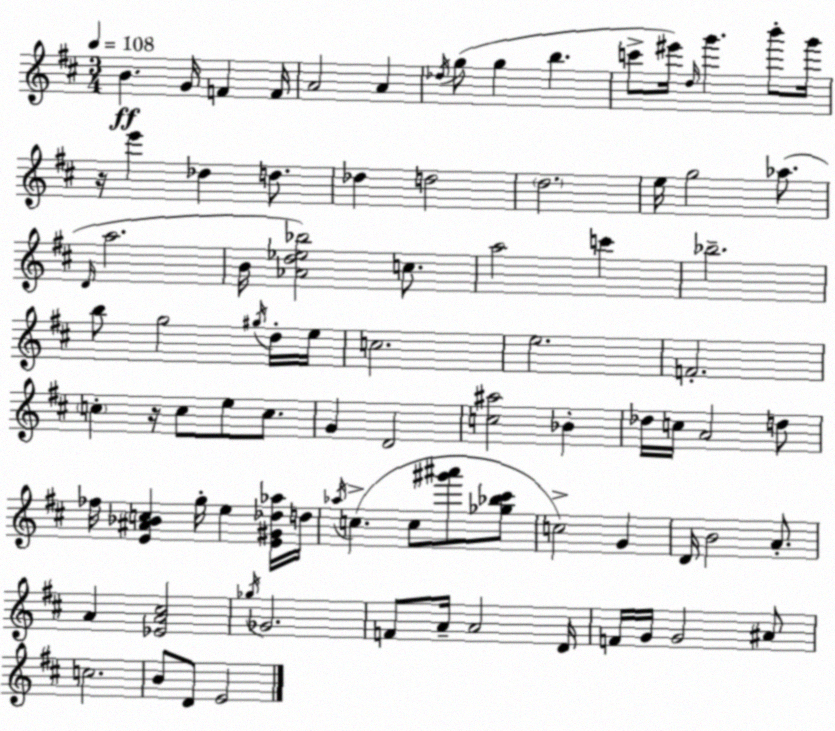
X:1
T:
M:3/4
L:1/8
Q:1/4=108
K:D
!ff!B3 G/2 =F2 =F/2 | A4 A2 | {/_d/2} (g g2 b3 | !accent!=c' ^e'/2) {d/2} g'3 .b' g'/2 |
z/2 e'2 _d2 =d3/2 | _d2 =d4 | d6 | e/2 g4 (_a3/2 |
{D/2} a6 | B/2 [_Ad_e_b]4) =c3/2 | a4 =c'2 | !tenuto!_b6 |
b g4 {/^g/2} .d/2 e/2 | =c6 | e6 | .=F6 |
.=c2 z/2 =c e =c3/2 | G2 D4 | [=c^a]4 ._B2 | _d/2 =c/2 A4 =d |
_f/2 [E^A_B=c]2 .g/2 e2 [E^G_d_a]/2 =d/2 | {/_a/2} (!accent!=c3 =c [^g'^a'] [_g_b^c'] | !accent!=c4) G2 | D/2 B4 .A3/2 |
A2 [_EAc]4 | {/_g/2} _G6 | =F !tenuto!A/2 A4 D/2 | =F/2 G/2 G4 ^A |
=c6 | B D E4 |]